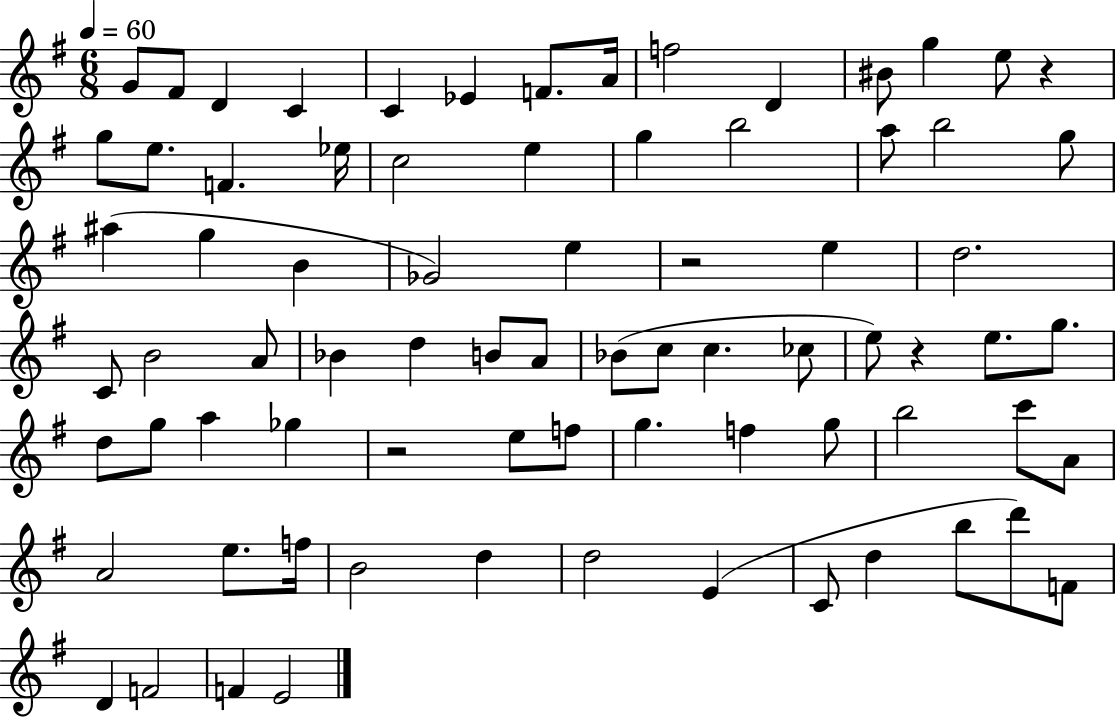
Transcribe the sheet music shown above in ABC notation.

X:1
T:
M:6/8
L:1/8
Q:1/4=60
K:G
G F D2 C2 | C2 _E2 =F3/2 A/2 | =f4 D2 | ^B g2 e z2 |
g e3/2 =F3 _e/2 | c4 e2 | g2 b4 | a b4 g |
(^a2 g2 B2 | _G4) e2 | z4 e2 | d6 |
C B4 A | _B2 d2 =B A | (_B c c3 _c | e) z2 e3/2 g3/2 |
d g a2 _g2 | z4 e =f | g3 =f2 g | b4 c' A |
A4 e3/2 =f/2 | B4 d2 | d4 (E2 | C d2 b d') =F |
D2 =F4 | =F2 E4 |]